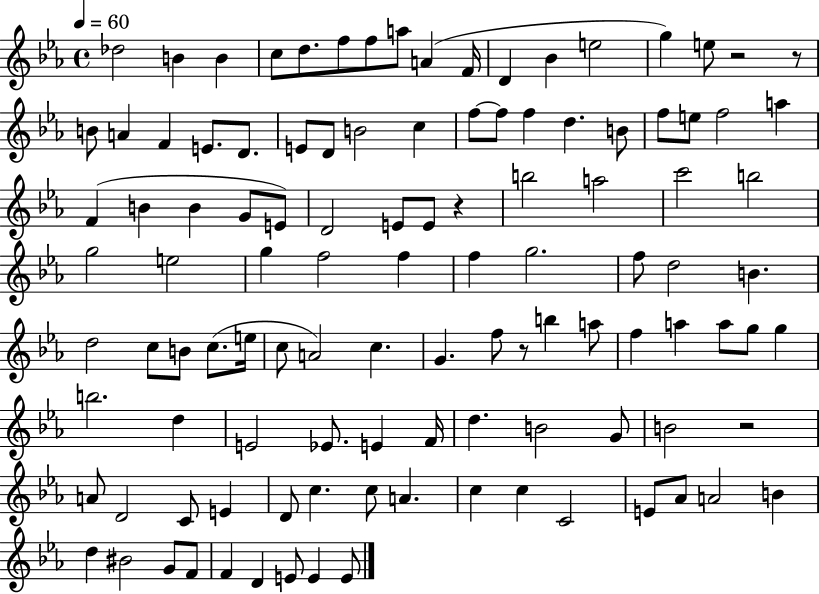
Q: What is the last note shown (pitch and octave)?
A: E4